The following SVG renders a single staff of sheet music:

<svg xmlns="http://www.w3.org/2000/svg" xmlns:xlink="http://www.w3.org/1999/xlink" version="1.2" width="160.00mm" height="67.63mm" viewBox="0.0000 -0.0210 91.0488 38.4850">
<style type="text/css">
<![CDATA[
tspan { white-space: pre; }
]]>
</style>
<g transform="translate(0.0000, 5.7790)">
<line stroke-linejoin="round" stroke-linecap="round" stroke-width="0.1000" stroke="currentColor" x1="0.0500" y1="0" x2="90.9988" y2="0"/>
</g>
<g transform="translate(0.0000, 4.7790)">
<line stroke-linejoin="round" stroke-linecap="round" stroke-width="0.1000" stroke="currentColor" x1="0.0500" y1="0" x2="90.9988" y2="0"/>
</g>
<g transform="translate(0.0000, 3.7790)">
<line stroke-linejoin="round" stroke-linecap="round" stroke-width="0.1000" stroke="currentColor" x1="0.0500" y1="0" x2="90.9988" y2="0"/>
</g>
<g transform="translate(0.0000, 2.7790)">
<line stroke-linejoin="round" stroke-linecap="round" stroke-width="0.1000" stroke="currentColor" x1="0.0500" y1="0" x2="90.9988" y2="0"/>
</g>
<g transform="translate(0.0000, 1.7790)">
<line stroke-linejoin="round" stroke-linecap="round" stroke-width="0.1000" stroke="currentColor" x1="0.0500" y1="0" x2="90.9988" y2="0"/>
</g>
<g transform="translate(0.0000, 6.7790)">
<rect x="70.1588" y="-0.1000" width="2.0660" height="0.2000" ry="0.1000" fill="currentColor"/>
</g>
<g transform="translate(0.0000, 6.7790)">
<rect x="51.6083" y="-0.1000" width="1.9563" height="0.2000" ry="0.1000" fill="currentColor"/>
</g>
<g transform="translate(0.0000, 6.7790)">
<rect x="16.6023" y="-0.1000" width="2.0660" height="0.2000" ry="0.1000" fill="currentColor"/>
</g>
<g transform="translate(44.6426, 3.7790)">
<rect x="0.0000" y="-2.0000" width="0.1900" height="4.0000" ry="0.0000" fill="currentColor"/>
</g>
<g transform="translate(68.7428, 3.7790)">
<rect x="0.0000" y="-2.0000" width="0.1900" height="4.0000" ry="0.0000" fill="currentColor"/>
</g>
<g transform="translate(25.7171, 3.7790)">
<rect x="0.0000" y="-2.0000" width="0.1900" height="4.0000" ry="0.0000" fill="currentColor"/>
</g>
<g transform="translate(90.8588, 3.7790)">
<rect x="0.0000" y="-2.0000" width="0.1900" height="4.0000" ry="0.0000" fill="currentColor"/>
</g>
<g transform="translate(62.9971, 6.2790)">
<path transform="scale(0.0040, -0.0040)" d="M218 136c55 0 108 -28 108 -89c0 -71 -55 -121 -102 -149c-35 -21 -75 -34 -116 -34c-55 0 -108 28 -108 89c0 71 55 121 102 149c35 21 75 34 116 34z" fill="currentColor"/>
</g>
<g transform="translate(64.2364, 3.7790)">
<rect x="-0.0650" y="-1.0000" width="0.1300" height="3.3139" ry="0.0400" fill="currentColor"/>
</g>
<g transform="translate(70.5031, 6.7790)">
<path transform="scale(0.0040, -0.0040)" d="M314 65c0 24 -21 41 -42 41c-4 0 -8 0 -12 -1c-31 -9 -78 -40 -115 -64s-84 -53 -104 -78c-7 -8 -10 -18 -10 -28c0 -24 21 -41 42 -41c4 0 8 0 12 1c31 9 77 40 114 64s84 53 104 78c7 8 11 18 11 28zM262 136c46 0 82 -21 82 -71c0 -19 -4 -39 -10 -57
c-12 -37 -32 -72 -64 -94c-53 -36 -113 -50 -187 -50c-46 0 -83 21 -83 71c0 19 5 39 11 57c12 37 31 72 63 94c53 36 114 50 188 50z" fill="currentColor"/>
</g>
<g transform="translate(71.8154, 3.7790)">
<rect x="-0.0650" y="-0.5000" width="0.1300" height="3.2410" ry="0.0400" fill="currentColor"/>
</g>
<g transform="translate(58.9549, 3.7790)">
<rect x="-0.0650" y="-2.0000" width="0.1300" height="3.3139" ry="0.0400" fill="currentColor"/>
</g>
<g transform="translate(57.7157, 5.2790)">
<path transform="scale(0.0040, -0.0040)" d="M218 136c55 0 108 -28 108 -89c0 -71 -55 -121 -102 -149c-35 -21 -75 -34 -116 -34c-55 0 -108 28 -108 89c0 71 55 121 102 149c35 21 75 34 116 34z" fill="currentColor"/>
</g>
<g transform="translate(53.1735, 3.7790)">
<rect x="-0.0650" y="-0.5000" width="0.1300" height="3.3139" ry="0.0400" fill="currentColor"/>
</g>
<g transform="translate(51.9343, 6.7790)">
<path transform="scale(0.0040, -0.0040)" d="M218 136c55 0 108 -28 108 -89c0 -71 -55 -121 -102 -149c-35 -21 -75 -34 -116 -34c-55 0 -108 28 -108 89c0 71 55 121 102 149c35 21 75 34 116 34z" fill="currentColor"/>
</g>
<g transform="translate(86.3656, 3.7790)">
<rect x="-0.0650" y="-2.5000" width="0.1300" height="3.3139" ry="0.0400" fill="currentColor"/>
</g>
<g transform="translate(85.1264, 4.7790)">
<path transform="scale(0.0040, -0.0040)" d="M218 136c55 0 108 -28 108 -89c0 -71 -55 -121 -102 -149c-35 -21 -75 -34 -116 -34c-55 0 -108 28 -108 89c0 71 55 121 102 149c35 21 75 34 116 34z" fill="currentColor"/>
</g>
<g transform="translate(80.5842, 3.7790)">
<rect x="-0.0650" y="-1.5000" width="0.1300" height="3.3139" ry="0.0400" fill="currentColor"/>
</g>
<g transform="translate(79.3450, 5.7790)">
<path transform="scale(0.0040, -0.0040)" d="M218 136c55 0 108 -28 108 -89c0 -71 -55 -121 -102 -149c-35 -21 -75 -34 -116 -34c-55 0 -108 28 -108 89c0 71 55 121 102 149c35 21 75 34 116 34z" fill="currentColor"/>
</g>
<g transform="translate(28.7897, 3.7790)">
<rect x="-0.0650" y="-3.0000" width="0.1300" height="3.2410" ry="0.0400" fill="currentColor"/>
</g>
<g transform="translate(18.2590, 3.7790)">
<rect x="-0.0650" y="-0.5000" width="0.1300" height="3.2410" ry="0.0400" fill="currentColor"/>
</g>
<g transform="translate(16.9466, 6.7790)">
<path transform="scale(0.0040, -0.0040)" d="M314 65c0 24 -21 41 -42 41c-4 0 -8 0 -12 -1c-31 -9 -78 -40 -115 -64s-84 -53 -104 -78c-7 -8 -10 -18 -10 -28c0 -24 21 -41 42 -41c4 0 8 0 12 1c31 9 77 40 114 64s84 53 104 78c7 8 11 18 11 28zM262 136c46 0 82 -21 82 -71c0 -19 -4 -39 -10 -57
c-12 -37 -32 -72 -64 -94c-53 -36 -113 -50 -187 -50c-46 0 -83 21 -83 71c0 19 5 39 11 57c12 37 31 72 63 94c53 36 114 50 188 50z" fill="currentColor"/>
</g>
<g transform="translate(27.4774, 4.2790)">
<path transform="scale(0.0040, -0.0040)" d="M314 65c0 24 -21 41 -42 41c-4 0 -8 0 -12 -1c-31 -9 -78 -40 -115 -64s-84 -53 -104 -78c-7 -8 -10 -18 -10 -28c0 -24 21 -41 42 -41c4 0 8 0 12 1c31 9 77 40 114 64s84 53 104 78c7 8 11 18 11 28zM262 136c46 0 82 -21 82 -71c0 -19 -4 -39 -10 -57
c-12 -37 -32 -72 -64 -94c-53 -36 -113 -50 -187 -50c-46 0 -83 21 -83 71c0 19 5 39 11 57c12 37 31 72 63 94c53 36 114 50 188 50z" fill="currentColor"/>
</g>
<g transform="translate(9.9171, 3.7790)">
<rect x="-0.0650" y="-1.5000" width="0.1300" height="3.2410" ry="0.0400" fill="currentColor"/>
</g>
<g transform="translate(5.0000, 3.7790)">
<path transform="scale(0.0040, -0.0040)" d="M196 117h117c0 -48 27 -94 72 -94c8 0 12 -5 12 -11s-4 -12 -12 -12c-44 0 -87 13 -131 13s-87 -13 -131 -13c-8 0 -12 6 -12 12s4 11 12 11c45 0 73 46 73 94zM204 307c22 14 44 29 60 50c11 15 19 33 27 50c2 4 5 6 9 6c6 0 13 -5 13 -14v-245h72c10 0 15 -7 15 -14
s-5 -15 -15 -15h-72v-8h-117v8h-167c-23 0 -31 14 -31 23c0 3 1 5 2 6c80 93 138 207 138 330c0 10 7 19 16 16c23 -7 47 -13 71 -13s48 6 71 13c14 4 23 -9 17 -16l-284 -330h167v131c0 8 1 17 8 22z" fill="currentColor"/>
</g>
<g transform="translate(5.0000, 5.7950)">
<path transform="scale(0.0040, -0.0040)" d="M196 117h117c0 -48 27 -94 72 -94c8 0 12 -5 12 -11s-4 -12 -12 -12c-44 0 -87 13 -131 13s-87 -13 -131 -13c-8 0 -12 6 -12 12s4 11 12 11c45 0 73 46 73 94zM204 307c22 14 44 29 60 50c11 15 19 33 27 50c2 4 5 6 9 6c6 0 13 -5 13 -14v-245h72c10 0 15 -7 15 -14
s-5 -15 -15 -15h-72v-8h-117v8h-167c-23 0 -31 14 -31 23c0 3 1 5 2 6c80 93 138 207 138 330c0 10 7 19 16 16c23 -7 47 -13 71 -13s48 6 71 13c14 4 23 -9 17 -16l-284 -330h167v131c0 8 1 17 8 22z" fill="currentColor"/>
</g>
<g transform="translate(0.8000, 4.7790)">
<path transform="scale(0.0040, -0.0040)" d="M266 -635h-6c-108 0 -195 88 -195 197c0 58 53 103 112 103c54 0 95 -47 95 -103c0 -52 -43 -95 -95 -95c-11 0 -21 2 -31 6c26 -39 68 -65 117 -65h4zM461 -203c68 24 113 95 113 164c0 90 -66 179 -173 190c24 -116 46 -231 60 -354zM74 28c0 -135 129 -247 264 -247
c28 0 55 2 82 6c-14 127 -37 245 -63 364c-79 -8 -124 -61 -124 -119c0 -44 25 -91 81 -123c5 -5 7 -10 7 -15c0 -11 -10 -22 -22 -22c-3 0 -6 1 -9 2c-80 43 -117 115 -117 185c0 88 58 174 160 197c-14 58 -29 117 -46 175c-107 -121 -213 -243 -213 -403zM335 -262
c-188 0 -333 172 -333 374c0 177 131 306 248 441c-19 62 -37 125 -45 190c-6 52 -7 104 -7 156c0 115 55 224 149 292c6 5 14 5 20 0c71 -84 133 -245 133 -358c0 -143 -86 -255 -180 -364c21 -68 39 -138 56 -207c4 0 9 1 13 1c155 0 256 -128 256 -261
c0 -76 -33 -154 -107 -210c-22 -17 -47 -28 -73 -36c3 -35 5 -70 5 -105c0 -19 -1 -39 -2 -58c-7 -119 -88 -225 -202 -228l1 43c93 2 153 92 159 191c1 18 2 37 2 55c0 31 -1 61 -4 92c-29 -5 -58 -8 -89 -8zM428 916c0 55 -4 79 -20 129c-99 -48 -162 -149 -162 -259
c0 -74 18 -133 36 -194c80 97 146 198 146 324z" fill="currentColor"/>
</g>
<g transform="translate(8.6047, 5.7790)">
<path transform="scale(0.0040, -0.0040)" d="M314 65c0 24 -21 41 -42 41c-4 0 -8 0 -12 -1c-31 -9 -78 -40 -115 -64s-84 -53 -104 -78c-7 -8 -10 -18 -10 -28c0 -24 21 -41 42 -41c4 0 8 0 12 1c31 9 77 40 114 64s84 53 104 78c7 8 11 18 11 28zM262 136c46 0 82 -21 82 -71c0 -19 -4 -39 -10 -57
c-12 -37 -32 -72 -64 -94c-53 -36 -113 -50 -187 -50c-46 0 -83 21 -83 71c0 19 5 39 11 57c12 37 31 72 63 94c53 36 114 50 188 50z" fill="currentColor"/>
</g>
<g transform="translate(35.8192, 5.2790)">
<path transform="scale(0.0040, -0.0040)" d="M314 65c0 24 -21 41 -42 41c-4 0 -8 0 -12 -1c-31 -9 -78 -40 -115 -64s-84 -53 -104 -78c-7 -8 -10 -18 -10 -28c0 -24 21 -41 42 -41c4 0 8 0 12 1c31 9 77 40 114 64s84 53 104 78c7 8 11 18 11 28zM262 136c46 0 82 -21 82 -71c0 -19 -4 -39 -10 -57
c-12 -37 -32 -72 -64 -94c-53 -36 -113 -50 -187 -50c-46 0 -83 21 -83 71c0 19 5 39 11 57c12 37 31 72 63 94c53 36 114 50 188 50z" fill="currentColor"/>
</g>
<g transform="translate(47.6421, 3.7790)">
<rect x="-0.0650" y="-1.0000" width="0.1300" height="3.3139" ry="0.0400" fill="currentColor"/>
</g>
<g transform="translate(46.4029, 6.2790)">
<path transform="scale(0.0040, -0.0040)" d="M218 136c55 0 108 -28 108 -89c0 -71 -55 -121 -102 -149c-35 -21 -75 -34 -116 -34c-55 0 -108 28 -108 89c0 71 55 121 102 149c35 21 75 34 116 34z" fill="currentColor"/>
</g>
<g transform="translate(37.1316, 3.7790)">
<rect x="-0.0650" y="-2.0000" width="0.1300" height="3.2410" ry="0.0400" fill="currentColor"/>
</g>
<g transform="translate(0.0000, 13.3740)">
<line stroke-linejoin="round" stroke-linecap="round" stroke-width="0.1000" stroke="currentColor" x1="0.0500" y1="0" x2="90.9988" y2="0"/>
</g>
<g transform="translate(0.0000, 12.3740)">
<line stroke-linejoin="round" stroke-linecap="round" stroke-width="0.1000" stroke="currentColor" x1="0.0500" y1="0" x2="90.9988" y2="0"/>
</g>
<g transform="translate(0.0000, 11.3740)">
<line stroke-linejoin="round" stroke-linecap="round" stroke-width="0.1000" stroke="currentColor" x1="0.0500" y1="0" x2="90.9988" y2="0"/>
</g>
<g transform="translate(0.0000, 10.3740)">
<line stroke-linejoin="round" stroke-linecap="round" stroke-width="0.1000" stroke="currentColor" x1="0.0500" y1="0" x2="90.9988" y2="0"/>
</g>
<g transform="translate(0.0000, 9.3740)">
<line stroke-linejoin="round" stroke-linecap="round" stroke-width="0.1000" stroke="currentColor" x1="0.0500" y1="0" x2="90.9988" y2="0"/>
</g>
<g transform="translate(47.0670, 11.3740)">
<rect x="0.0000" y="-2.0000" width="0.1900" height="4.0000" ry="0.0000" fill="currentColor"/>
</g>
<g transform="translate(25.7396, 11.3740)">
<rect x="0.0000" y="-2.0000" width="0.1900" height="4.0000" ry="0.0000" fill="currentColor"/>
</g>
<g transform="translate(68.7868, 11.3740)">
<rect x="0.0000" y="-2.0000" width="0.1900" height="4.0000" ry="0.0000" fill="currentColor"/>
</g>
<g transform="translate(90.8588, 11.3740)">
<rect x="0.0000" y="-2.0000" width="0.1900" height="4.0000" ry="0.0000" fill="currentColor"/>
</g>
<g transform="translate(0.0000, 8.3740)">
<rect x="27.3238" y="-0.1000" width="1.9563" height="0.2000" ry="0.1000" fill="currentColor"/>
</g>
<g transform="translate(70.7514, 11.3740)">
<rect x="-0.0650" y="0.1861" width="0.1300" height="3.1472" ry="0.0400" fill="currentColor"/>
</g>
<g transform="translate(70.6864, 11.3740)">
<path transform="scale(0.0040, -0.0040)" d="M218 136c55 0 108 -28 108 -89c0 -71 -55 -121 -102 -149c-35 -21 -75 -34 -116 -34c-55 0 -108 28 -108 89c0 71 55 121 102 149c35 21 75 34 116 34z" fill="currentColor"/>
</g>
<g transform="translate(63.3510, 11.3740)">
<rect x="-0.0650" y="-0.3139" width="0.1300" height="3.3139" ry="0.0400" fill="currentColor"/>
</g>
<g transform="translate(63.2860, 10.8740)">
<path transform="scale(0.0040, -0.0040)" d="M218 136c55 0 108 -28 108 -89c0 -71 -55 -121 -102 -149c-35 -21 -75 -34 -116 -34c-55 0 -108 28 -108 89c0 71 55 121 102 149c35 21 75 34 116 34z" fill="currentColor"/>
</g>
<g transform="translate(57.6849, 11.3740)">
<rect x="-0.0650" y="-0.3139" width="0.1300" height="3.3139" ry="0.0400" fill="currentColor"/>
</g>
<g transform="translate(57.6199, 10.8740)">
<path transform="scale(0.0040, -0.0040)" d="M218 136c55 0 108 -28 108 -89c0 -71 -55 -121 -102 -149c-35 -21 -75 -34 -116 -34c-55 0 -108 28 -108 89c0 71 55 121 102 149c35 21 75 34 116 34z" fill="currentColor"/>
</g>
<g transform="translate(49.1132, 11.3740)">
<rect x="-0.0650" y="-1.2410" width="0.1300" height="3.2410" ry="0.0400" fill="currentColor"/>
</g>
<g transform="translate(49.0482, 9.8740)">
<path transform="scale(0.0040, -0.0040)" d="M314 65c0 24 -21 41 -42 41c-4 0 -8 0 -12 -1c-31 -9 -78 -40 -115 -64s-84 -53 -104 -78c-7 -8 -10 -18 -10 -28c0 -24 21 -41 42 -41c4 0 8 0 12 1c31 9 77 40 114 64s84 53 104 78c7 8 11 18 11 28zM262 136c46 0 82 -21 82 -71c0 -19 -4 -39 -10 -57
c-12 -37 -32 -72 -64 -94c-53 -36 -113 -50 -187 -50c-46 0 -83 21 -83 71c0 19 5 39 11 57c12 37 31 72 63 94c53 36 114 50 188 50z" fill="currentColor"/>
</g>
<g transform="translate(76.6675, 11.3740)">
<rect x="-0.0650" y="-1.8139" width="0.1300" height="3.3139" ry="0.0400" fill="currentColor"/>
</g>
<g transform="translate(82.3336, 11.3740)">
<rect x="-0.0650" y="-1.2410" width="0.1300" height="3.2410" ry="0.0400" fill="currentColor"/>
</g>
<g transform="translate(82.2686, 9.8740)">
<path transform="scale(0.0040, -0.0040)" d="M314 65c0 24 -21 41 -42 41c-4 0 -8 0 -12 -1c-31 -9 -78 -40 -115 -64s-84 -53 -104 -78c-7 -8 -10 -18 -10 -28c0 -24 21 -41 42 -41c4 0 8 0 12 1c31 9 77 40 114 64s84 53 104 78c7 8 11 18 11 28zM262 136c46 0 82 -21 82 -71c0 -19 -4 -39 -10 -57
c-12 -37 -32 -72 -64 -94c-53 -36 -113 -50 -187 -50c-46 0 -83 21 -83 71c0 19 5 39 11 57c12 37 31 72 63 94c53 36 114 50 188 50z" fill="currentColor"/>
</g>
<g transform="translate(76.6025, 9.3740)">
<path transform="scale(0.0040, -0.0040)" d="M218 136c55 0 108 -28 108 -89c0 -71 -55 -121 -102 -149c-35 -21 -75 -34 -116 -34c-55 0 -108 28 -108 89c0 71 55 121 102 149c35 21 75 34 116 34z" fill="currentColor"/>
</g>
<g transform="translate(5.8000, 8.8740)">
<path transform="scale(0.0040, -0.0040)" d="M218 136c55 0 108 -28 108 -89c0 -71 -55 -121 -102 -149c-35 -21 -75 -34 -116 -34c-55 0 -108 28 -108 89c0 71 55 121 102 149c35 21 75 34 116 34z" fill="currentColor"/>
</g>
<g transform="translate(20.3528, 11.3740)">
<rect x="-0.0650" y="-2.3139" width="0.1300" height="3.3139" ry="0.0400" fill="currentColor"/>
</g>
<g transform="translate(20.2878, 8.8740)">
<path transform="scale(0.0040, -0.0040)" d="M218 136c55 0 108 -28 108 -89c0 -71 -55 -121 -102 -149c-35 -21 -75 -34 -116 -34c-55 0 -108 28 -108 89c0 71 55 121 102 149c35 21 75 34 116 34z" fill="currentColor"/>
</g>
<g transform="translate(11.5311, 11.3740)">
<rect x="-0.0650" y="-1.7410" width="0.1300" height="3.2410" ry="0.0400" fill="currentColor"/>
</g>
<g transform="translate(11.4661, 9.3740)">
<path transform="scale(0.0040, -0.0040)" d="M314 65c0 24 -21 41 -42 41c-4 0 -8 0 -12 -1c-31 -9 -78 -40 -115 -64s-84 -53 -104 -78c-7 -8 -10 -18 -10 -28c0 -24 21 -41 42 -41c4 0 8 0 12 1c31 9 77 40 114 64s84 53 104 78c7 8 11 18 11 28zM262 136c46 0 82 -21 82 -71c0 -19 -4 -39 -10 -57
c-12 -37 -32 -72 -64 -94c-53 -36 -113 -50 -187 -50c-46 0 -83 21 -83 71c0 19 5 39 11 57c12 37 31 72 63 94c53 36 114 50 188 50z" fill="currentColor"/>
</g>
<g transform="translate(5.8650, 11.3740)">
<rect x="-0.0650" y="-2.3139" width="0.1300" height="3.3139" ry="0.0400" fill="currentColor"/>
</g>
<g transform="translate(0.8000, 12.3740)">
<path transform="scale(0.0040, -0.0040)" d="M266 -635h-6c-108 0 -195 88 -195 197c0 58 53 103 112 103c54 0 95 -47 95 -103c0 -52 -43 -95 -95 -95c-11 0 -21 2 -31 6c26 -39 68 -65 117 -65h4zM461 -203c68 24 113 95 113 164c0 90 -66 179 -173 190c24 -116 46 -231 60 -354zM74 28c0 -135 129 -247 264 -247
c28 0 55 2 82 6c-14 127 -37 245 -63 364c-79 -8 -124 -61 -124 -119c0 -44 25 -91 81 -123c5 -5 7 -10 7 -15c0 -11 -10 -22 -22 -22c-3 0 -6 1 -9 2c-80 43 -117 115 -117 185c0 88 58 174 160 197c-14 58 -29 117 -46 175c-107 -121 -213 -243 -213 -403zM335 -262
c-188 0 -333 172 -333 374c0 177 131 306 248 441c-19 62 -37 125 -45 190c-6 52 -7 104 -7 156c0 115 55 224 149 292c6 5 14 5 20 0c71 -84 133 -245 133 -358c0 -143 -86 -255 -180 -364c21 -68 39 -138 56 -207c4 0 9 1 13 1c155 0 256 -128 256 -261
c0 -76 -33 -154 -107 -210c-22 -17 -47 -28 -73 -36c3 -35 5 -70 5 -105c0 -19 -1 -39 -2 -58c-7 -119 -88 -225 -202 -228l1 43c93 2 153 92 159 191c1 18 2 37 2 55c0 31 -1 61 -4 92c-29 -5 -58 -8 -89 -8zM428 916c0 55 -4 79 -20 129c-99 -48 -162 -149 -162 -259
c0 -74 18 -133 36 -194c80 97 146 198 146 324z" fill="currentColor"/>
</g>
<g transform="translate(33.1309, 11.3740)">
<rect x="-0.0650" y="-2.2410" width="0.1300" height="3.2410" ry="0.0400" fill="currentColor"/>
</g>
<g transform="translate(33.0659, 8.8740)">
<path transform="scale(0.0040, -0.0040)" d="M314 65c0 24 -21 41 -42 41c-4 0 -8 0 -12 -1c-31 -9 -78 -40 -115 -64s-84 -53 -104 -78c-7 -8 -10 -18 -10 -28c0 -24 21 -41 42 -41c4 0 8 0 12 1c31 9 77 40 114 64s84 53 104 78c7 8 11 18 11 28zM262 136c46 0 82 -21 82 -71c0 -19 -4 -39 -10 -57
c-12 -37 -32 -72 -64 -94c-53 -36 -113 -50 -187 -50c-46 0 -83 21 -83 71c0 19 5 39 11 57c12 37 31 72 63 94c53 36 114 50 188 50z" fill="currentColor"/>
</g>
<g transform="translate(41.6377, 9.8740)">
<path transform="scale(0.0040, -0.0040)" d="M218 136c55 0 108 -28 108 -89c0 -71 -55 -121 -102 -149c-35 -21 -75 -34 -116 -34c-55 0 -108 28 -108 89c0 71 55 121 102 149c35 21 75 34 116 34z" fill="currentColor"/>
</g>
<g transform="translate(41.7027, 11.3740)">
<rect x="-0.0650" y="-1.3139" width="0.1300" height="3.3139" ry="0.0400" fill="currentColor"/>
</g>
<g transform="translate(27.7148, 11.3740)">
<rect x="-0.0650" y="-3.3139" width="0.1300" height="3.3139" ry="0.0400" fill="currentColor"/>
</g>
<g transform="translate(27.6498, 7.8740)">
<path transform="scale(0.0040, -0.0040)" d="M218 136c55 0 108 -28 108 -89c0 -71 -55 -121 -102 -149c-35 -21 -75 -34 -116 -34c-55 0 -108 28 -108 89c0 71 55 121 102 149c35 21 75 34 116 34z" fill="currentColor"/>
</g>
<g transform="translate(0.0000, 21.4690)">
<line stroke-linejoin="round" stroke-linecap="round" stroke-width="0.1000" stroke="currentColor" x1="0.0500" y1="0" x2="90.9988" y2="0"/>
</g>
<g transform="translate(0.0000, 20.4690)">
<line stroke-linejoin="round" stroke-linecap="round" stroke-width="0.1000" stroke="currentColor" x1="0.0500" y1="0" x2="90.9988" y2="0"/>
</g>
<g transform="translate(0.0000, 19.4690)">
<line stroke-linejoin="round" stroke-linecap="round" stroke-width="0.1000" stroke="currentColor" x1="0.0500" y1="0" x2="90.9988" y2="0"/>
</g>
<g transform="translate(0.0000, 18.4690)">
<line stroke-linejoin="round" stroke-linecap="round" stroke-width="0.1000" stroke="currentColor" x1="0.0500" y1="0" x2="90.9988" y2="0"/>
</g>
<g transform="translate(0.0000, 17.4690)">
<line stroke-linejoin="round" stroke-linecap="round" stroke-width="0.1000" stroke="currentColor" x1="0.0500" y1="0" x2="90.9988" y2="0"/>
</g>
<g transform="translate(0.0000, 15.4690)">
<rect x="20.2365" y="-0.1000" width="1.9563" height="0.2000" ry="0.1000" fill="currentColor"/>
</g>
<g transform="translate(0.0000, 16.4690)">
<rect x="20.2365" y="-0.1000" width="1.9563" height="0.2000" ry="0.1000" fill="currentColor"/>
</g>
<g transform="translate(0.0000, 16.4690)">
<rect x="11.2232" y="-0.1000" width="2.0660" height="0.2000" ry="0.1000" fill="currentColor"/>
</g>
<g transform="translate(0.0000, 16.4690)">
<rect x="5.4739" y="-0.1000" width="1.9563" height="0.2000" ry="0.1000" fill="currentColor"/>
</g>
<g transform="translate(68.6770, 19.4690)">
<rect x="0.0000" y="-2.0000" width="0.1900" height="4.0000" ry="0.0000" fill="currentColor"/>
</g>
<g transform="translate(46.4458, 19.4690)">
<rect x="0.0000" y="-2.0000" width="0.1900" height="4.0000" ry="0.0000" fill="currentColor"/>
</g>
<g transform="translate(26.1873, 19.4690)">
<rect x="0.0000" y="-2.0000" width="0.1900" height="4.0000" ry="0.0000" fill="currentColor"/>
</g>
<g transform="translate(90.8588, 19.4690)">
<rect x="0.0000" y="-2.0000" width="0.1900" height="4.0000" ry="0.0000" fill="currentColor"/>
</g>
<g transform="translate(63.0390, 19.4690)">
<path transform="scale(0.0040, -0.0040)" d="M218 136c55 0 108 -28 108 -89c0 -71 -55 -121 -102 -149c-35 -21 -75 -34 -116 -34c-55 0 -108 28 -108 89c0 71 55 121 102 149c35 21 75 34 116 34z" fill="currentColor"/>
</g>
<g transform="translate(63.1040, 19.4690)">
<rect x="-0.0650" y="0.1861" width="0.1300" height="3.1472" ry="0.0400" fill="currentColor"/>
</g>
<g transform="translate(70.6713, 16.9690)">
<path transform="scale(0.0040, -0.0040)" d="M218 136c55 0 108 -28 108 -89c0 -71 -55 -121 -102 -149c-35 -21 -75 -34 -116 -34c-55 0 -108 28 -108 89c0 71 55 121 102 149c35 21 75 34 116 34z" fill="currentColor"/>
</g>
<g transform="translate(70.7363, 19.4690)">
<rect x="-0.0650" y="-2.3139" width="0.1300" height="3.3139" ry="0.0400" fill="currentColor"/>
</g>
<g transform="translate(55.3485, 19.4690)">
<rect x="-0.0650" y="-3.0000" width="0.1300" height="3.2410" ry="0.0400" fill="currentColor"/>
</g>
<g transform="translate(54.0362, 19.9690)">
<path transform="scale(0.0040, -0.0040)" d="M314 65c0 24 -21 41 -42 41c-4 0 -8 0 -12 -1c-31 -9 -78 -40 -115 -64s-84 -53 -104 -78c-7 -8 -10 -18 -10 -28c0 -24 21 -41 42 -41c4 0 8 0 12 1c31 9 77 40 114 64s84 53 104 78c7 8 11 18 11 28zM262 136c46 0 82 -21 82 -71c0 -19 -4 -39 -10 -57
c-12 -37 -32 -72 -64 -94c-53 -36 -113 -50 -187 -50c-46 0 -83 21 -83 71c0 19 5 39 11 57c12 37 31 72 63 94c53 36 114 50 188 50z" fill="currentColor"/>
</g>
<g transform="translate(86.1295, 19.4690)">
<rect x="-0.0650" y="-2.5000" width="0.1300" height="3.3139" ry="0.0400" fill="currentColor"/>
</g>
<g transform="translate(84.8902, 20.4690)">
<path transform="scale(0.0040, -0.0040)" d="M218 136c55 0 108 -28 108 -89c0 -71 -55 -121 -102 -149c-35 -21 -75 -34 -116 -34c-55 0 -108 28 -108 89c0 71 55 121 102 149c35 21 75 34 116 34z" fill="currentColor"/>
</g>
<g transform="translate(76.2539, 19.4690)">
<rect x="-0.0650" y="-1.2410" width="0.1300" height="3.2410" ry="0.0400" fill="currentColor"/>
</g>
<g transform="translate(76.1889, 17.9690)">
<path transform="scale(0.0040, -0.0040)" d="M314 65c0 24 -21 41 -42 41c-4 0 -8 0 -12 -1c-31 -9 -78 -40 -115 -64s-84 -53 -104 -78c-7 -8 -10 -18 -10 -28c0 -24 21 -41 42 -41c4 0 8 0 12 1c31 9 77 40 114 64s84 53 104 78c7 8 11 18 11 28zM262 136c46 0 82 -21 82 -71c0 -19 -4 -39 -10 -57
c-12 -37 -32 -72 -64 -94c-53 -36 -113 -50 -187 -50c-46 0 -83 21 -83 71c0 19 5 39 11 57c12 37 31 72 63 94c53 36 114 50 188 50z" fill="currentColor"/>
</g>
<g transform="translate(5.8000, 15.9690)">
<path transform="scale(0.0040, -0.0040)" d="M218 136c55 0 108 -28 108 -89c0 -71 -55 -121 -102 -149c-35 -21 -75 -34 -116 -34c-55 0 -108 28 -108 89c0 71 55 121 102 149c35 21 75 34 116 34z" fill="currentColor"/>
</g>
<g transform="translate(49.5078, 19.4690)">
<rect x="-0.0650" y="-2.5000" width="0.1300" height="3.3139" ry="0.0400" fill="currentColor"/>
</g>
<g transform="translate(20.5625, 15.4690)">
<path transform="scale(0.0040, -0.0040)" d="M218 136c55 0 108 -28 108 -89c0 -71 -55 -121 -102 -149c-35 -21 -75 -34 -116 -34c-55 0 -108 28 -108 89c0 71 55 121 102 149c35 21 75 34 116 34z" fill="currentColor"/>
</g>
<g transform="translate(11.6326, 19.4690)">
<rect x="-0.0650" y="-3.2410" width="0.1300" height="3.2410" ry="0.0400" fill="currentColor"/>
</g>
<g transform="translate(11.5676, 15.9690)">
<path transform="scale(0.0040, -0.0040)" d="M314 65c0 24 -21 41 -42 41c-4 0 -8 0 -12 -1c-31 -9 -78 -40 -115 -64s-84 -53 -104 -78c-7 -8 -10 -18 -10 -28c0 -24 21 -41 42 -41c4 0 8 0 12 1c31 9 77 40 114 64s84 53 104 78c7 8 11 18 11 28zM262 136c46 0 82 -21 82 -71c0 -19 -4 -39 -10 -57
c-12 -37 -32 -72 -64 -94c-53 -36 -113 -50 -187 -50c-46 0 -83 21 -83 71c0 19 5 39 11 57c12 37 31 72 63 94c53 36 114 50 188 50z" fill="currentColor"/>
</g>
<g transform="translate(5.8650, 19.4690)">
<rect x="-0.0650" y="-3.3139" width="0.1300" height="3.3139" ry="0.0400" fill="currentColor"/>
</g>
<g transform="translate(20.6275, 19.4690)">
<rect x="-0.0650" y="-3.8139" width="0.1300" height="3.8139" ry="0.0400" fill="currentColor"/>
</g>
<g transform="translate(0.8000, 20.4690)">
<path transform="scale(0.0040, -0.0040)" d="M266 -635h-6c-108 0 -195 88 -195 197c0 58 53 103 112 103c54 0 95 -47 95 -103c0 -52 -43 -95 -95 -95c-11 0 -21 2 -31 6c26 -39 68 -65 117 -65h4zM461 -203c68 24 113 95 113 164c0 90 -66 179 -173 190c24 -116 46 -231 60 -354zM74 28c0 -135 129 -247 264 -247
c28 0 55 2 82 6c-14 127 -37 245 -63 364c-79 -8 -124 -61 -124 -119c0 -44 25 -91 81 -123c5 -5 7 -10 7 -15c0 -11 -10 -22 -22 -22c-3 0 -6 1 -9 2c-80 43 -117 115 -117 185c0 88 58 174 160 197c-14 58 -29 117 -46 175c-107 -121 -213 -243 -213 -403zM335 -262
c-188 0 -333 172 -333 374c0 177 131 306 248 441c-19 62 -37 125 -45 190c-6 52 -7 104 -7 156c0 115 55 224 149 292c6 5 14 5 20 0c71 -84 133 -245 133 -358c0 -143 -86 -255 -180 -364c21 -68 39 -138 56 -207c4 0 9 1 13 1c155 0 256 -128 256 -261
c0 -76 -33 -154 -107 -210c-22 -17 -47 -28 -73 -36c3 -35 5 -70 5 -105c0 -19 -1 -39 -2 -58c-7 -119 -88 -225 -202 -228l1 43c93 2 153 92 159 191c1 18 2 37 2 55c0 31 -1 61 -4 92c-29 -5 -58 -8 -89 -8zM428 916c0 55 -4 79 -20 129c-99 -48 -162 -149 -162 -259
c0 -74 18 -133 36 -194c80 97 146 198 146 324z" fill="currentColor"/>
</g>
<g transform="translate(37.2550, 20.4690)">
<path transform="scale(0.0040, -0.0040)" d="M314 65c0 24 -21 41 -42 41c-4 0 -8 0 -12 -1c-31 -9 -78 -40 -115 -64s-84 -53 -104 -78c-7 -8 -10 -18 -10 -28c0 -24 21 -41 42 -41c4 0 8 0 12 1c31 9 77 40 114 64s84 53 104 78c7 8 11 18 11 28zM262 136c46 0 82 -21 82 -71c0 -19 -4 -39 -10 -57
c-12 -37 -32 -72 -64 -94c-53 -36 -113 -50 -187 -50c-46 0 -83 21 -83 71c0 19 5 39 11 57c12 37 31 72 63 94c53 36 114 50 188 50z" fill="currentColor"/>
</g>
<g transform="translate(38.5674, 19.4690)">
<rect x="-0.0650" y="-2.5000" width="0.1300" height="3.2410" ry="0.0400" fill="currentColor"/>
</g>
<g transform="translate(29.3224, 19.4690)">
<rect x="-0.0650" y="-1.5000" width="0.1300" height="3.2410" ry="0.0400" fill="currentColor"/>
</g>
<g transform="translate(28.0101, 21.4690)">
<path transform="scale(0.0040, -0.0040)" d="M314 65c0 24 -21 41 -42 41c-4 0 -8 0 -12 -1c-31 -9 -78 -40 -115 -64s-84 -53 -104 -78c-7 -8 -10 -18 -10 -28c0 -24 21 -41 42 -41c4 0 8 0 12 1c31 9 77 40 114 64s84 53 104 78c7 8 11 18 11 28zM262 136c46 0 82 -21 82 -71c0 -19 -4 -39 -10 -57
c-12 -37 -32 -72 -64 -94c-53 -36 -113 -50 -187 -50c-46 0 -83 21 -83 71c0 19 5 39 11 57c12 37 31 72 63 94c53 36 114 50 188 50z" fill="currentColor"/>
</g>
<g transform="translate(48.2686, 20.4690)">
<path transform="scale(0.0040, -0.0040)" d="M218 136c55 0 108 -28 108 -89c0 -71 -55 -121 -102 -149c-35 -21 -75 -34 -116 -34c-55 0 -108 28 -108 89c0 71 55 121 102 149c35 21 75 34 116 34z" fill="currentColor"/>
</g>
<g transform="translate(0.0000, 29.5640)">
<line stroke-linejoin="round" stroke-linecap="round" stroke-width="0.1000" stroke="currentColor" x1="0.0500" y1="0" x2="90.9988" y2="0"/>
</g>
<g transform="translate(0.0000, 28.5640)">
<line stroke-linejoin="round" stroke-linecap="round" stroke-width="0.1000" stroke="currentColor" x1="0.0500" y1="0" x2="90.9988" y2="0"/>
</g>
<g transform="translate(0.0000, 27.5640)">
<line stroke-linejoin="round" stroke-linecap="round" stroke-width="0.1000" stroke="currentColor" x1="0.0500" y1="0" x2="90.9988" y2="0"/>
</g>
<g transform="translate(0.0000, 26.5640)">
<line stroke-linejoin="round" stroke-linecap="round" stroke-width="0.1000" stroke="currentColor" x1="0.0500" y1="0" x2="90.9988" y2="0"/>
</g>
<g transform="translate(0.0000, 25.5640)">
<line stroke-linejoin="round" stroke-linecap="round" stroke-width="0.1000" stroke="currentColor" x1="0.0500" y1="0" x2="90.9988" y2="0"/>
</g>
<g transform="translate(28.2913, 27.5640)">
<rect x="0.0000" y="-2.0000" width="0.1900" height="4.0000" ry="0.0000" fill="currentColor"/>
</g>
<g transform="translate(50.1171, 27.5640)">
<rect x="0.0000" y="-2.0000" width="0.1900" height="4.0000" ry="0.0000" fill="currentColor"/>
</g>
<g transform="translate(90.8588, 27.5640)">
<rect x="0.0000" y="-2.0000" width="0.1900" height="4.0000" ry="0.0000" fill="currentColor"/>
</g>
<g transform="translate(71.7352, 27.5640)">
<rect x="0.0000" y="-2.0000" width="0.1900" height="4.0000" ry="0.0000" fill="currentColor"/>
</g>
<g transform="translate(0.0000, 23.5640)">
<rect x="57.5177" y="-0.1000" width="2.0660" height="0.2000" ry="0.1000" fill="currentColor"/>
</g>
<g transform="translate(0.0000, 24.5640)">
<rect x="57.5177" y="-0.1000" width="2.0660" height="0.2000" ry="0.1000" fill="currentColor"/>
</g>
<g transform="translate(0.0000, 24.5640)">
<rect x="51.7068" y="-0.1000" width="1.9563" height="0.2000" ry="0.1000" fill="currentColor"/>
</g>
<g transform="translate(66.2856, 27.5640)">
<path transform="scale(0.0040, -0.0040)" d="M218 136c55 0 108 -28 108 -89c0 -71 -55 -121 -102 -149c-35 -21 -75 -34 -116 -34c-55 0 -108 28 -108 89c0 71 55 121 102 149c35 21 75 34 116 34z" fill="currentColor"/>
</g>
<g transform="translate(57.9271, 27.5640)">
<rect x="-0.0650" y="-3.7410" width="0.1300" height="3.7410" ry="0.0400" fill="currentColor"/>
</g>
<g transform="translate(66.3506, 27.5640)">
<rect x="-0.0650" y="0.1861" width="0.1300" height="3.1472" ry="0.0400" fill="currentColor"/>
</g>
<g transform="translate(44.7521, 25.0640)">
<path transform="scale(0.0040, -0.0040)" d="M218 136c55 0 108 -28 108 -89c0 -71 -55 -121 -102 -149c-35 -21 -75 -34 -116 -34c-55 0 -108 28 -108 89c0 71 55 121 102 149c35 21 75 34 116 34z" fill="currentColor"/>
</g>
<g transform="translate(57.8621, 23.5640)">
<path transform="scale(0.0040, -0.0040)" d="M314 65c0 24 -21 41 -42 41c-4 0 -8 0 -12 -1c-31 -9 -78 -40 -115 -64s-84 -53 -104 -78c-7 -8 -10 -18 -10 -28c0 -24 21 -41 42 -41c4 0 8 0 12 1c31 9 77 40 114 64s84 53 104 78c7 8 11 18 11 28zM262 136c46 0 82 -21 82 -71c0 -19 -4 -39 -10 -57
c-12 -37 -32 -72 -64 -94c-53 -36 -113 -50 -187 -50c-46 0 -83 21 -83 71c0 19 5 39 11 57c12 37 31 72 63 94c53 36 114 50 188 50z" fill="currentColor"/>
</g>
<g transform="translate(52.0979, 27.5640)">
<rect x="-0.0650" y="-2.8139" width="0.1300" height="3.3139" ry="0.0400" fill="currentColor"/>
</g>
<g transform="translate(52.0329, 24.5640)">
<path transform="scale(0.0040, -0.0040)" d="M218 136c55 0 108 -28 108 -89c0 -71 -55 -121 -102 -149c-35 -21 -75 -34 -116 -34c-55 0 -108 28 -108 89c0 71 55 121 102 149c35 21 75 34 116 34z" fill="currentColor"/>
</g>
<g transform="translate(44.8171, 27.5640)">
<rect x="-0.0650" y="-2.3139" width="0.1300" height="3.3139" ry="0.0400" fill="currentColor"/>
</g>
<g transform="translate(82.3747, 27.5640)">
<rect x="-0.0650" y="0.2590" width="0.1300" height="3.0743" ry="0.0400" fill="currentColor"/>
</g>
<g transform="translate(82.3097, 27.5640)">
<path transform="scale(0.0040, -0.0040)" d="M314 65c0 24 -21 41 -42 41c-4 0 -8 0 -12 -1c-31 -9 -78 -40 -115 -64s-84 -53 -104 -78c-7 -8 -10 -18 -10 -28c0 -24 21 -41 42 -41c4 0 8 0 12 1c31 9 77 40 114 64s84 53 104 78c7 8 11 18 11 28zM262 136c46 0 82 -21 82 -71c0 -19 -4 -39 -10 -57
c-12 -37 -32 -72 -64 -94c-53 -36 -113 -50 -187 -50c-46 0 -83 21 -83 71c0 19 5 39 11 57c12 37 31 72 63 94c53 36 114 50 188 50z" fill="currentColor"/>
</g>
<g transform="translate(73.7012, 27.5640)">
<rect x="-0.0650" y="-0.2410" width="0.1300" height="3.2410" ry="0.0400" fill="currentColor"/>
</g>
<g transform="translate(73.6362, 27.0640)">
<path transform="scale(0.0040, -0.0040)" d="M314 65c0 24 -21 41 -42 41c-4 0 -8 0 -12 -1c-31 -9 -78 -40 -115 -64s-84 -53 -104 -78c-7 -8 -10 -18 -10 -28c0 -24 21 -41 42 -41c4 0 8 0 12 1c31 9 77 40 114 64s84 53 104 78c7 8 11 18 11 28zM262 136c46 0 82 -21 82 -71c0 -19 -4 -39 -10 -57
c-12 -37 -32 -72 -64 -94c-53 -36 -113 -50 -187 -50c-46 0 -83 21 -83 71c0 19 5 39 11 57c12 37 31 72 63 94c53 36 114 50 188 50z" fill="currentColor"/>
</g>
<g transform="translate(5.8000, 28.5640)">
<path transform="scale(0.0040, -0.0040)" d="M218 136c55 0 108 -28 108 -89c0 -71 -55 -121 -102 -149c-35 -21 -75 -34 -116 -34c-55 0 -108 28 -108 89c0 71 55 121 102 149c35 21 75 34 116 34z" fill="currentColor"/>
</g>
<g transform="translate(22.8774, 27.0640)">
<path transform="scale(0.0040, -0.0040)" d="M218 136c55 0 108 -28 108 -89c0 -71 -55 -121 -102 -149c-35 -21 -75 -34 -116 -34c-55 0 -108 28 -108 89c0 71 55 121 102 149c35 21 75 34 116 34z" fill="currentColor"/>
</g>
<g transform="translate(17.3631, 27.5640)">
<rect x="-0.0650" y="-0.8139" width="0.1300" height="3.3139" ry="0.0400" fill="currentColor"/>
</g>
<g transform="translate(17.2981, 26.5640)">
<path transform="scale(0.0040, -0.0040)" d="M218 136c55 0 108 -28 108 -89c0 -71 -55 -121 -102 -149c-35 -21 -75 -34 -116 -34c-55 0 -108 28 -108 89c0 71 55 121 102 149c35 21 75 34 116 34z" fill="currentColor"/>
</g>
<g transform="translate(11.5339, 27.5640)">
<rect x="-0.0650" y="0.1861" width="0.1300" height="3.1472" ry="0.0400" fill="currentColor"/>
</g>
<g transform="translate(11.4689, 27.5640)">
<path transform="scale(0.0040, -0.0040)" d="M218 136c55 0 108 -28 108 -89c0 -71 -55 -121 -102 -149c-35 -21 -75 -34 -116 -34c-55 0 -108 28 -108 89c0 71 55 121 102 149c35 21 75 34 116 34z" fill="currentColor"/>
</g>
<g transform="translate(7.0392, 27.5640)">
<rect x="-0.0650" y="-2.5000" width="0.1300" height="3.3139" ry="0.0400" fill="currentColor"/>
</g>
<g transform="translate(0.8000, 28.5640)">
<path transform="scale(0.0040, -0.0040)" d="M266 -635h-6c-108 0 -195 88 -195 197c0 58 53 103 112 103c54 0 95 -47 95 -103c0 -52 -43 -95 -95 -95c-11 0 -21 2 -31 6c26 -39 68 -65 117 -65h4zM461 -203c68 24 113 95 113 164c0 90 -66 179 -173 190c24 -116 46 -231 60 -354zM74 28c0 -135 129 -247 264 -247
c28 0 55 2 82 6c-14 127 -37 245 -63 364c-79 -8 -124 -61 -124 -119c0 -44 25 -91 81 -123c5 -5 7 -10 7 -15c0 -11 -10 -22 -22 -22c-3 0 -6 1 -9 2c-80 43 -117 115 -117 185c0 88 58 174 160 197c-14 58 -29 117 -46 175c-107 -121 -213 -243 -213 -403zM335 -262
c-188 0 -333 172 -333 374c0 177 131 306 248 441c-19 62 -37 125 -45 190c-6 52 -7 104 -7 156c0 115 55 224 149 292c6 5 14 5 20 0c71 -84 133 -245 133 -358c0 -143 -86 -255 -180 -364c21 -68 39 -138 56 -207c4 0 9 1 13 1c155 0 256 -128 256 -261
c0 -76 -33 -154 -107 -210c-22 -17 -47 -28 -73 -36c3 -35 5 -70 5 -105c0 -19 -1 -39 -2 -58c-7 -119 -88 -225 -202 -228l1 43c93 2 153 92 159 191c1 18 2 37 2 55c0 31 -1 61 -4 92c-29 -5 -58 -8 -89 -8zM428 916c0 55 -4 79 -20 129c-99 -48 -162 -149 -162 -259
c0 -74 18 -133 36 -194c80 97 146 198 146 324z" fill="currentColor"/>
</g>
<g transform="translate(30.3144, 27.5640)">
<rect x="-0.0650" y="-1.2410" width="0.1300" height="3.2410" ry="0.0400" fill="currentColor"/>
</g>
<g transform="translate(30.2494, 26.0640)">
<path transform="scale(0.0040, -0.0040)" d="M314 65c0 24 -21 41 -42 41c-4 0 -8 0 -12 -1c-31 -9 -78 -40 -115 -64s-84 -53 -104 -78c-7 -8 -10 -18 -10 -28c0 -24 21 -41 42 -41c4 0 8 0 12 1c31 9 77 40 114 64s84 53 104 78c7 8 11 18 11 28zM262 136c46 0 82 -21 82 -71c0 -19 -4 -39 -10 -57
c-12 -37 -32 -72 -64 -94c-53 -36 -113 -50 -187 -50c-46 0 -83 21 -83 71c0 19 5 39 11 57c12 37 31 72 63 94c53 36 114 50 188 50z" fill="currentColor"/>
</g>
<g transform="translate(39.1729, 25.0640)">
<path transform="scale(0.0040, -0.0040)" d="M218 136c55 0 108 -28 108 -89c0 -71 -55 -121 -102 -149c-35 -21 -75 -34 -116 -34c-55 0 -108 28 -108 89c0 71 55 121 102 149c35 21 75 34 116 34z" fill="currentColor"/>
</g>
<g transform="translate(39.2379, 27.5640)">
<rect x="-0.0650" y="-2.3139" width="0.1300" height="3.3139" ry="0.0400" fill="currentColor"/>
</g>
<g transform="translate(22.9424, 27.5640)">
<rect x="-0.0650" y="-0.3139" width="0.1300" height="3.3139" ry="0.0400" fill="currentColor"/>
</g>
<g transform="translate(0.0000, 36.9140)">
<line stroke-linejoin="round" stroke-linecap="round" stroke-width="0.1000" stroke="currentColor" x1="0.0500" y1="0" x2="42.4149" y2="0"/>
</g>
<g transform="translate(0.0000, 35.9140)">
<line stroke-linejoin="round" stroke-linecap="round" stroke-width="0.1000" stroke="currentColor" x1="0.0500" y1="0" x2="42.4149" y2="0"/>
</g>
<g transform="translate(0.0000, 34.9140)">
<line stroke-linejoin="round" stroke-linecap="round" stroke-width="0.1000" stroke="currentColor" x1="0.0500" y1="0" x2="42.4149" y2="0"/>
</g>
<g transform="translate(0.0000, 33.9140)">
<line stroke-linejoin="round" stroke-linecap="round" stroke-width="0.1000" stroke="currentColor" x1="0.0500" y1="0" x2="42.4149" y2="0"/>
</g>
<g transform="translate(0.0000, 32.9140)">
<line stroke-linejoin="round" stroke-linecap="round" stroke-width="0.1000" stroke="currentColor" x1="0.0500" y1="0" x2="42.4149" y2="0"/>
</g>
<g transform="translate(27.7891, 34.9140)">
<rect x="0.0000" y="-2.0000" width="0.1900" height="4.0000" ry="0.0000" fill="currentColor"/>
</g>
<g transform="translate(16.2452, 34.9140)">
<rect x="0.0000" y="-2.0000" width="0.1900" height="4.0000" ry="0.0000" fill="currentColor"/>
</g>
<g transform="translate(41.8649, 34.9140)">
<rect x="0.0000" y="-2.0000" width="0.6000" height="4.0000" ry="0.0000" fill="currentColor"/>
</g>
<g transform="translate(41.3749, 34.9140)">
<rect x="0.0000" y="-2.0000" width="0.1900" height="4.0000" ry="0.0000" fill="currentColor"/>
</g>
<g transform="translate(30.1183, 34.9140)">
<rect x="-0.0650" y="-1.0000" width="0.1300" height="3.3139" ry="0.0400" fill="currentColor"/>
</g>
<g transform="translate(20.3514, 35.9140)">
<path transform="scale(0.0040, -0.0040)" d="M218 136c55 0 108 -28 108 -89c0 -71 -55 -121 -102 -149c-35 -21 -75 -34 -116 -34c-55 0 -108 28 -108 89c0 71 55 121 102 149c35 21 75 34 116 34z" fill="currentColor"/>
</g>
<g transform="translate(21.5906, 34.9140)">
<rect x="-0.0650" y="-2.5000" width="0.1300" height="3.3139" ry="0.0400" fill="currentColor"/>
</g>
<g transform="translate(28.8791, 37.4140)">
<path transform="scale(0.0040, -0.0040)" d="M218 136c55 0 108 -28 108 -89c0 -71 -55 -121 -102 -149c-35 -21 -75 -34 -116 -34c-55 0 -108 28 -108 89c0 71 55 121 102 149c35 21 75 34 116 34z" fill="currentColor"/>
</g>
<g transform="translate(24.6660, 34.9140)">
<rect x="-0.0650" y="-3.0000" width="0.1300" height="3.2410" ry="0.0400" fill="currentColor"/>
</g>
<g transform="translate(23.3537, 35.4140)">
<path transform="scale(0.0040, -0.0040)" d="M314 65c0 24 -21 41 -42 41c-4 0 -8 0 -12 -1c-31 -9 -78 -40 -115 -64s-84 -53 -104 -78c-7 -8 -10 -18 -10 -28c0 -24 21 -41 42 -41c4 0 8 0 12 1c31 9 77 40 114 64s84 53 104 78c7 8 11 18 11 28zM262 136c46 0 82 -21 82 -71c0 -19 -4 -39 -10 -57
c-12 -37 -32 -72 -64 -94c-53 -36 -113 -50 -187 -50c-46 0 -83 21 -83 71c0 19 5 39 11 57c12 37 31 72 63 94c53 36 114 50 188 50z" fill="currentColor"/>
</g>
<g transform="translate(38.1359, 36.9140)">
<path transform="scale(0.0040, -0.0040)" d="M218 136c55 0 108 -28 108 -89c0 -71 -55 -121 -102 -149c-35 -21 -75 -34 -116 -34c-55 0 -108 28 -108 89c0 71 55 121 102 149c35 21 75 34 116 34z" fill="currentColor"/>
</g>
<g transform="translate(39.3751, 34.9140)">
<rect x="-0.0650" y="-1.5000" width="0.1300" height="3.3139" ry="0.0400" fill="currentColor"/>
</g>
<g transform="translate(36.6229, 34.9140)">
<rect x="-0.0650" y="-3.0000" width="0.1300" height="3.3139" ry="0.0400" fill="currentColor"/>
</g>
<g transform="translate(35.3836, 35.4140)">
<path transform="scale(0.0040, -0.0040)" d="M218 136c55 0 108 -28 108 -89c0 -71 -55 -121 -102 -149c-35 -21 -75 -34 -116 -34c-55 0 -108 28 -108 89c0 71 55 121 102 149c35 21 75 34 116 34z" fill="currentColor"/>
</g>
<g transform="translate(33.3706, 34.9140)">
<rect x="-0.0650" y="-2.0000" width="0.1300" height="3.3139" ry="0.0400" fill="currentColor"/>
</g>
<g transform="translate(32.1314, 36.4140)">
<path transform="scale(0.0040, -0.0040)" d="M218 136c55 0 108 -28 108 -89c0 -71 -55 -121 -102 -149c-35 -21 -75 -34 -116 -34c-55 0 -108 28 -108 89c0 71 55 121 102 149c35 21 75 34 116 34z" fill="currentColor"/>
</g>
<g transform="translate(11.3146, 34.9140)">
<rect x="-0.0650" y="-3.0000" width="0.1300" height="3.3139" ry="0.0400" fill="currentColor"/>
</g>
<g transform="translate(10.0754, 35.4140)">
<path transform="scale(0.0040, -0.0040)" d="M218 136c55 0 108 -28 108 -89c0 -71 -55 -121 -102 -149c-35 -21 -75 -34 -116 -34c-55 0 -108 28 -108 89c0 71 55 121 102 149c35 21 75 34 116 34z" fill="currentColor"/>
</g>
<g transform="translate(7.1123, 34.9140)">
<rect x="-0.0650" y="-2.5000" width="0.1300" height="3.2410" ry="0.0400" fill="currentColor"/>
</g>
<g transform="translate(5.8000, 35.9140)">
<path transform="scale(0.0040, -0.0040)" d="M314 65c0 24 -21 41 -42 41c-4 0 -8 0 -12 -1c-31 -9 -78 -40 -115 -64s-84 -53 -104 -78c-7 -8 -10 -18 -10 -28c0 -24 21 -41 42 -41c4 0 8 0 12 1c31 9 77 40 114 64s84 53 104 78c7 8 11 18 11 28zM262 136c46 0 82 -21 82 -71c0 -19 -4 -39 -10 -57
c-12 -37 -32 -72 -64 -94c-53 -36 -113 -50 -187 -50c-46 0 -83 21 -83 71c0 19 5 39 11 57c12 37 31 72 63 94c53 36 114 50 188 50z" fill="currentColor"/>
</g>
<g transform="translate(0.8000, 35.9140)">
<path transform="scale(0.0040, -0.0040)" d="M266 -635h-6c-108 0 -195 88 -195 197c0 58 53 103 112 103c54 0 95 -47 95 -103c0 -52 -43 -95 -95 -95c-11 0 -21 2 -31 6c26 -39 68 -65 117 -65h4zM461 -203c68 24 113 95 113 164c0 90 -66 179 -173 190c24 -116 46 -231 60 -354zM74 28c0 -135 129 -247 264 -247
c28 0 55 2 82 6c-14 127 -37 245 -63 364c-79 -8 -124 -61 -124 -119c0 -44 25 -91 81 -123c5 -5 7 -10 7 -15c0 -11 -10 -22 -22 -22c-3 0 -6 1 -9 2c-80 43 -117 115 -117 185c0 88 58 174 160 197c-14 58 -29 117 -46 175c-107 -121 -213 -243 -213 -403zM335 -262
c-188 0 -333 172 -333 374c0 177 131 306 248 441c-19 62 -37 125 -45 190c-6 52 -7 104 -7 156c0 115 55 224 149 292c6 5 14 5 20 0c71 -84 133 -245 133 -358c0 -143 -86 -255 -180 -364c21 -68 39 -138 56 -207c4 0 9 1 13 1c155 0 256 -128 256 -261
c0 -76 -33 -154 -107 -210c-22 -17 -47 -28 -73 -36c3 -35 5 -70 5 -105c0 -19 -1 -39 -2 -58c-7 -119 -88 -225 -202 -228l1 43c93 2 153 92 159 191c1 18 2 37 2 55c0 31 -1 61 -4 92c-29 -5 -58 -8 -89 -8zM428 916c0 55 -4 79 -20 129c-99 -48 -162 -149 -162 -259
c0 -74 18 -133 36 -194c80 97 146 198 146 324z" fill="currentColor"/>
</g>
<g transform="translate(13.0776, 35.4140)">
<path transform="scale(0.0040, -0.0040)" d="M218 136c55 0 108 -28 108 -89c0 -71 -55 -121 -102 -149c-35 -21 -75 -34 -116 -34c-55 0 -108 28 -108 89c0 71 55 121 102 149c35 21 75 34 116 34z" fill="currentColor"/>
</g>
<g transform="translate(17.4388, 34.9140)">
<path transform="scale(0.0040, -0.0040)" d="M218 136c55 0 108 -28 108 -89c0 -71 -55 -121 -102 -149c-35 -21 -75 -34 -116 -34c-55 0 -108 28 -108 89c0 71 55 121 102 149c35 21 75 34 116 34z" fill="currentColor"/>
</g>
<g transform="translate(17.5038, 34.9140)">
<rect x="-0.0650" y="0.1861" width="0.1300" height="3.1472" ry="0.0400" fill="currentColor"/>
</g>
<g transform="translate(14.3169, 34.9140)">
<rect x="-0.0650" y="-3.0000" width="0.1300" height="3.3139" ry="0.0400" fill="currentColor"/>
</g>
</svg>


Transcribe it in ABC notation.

X:1
T:
M:4/4
L:1/8
K:C
E4 C4 | A4 F4 | D2 C2 F2 D2 | C4 E2 G2 |
g2 f4 g2 | b2 g4 e2 | e4 c2 c2 | B2 f2 e4 |
b2 b4 c'2 | E4 G4 | G2 A4 B2 | g2 e4 G2 |
G2 B2 d2 c2 | e4 g2 g2 | a2 c'4 B2 | c4 B4 |
G4 A2 A2 | B2 G2 A4 | D2 F2 A2 E2 |]